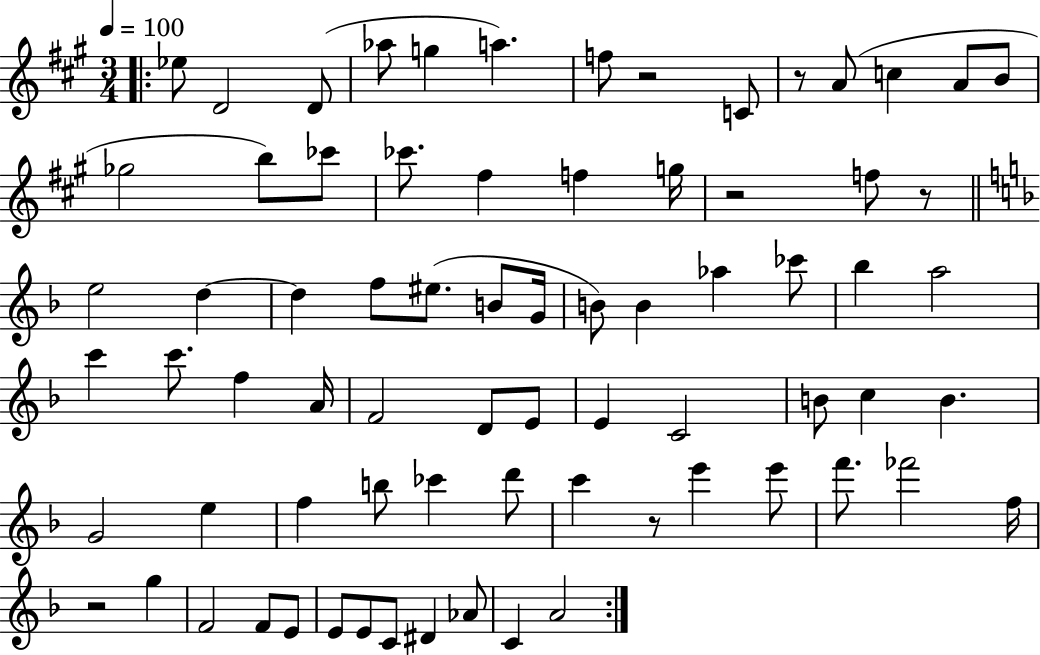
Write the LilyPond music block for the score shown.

{
  \clef treble
  \numericTimeSignature
  \time 3/4
  \key a \major
  \tempo 4 = 100
  \repeat volta 2 { \bar ".|:" ees''8 d'2 d'8( | aes''8 g''4 a''4.) | f''8 r2 c'8 | r8 a'8( c''4 a'8 b'8 | \break ges''2 b''8) ces'''8 | ces'''8. fis''4 f''4 g''16 | r2 f''8 r8 | \bar "||" \break \key f \major e''2 d''4~ | d''4 f''8 eis''8.( b'8 g'16 | b'8) b'4 aes''4 ces'''8 | bes''4 a''2 | \break c'''4 c'''8. f''4 a'16 | f'2 d'8 e'8 | e'4 c'2 | b'8 c''4 b'4. | \break g'2 e''4 | f''4 b''8 ces'''4 d'''8 | c'''4 r8 e'''4 e'''8 | f'''8. fes'''2 f''16 | \break r2 g''4 | f'2 f'8 e'8 | e'8 e'8 c'8 dis'4 aes'8 | c'4 a'2 | \break }
}